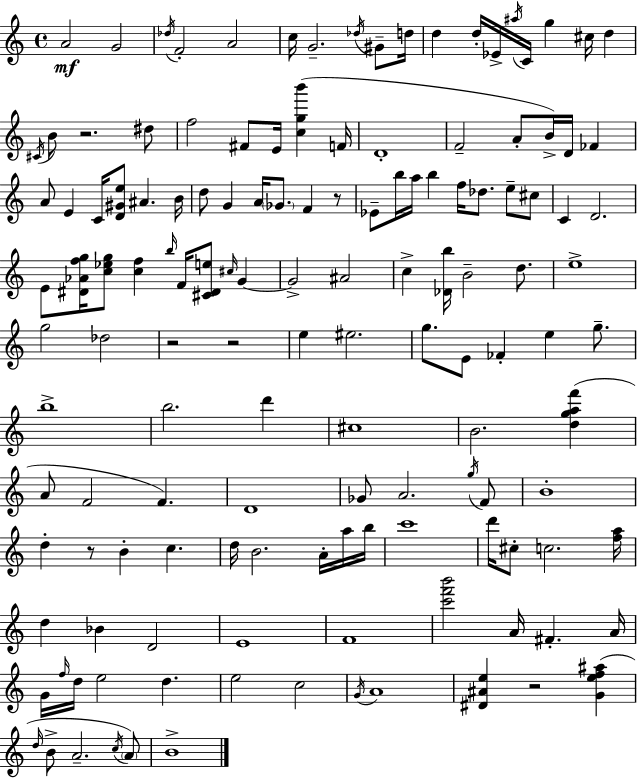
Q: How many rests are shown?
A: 6